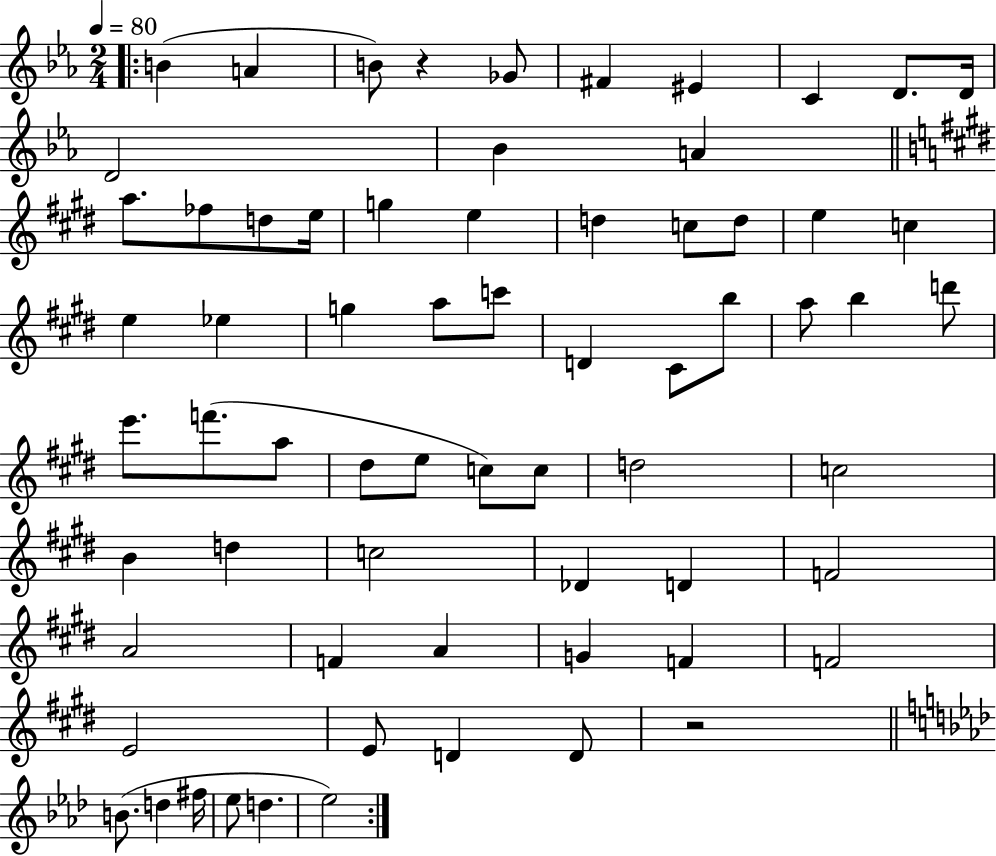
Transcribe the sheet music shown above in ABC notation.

X:1
T:
M:2/4
L:1/8
Q:1/4=80
K:Eb
|: (=B2 =A2 | =B) z2 _G | ^F2 ^E2 | C2 D3/2 D/2 |
D4 | B2 =A2 ||
K:E
a3/2 _f =d e/2 | =g2 e2 | =d2 =c =d | e2 =c2 |
e2 _e2 | =g2 a =c' | =D2 C b | a b2 =d' |
e'3/2 (=f'3/2 a | d e =c) =c | =d4 | =c4 |
B2 =d2 | =c4 | _D2 =D2 | =F4 |
A4 | =F2 A2 | =G2 =F2 | =F4 |
E4 | E =D2 =D | z4 ||
K:Ab
(=B3/2 =d2 ^f/2 | e =d3 | e4) :|